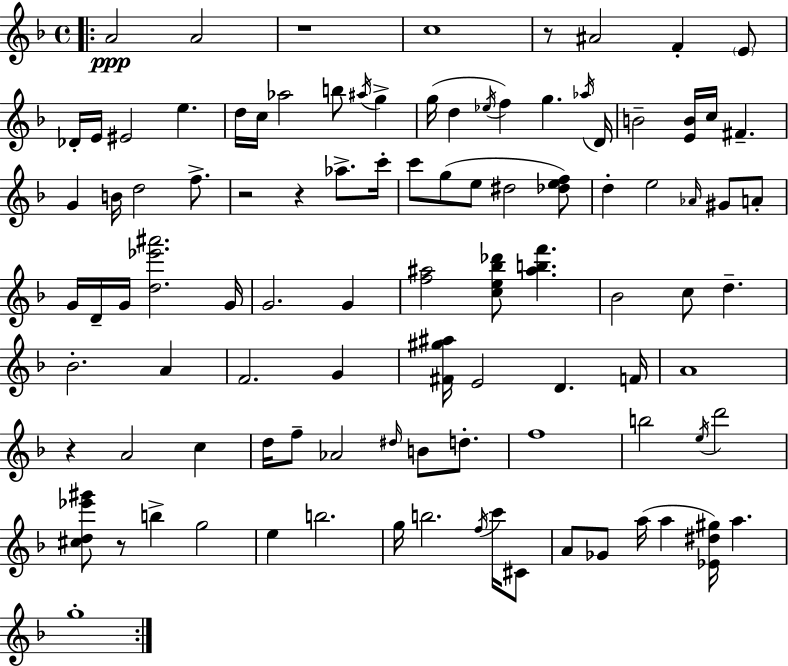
X:1
T:
M:C
L:1/8
K:F
|: !ppp!A4 A4 | z8 | c8 | z ^A4 .F2 E |
._D/2 E/2 ^E4 =e3 | d/2 c/2 _a4 =b {/^a/2} !accent!g2 | (g/2 d2 {/_e/2} f2) g3 {/_a/2} D/2 | !tenuto!=B4 [E=B]/2 c/2 !tenuto!^F3 |
G2 =B/2 d4 !accent!f3/2 | z4 z2 !accent!_a3/2 .c'/2 | c' (g e ^d4 [_def]) | .d2 e4 {_A/2} ^G .=A |
G/2 !tenuto!D/2 G/2 [d_e'^a']6 G/2 | G6 G2 | [f^a]4 [ceb_d'] [^a=bf']3 | B4 c !tenuto!d3 |
.B6 A2 | F6 G2 | [^F^g^a]/2 E4 D3 =F/2 | A8 |
z2 A4 c2 | d/2 !tenuto!f _A4 {^d/2} =B .=d3/2 | f8 | =b4 {/e/2} d'4 |
[^cd_e'^g'] z !accent!=b2 =g4 | e2 =b6 | g/2 =b6 {/f/2} c'/2 ^C | A _G (a/2 a2 [_E^d^g]/2) a3 |
.g8 :|